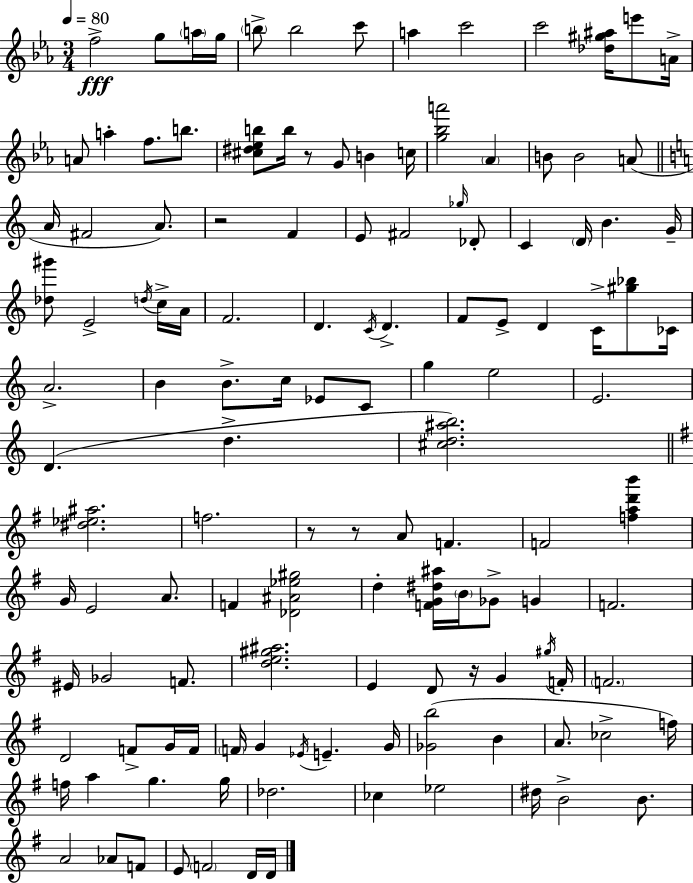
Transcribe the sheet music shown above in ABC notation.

X:1
T:
M:3/4
L:1/8
Q:1/4=80
K:Cm
!fff!!accent!f4 g =a/2 g/2 | !accent!=b =b4 c' | =a2 c'4 | c'4 [_d^g^a]/2 =e' !accent!=A/2 |
=A .=a2 f3/2 =b3/2 | [^c^de=b] =b/2 z G =B2 =c/2 | [gb=a']4 _A2 | =B =B4 (=A ||
K:C
A/2 ^F4 A3/2) | z4 F2 | E ^F4 {_g/2} ._D | C2 D/2 B3 !tenuto!G/2 |
[_d^g'] !accent!E4 {/=d/2} !accent!c/2 A/2 | F6 | D3 {/C/2} !accent!D3 | F !accent!E D2 !accent!C/2 [^g_b] _C/2 |
!accent!A6 | B2 !accent!B3/2 c/2 _E C | g2 e4 | E6 |
(D3 !accent!d3 | [^cd^ab]6) ||
K:G
[^d_e^a]6 | =f6 | z z A =F3 | =F4 [=fad'b']2 |
G/2 E4 A3/2 | =F2 [_D^A_e^g]4 | .d2 [=FG^d^a]/2 B/2 !accent!_G =G2 | =F6 |
^E/2 _G4 =F3/2 | [de^g^a]6 | E2 D z/2 G2 {/^g/2} .=F/2 | =F6 |
D4 !accent!=F G/2 =F/2 | =F/2 G2 {/_E/2} !tenuto!=E3 G/2 | ([_Gb]4 B2 | A3/2 !accent!_c4 =f/2) |
=f/2 a2 g3 g/2 | _d6 | _c2 _e4 | ^d/2 !accent!B4 B3/2 |
A4 _A =F | E =F4 D/2 D/2 |]